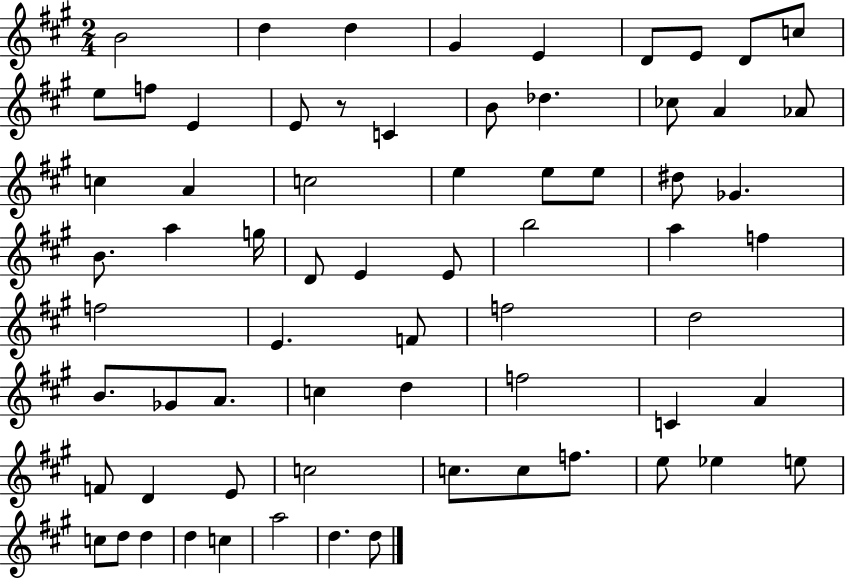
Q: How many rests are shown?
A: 1